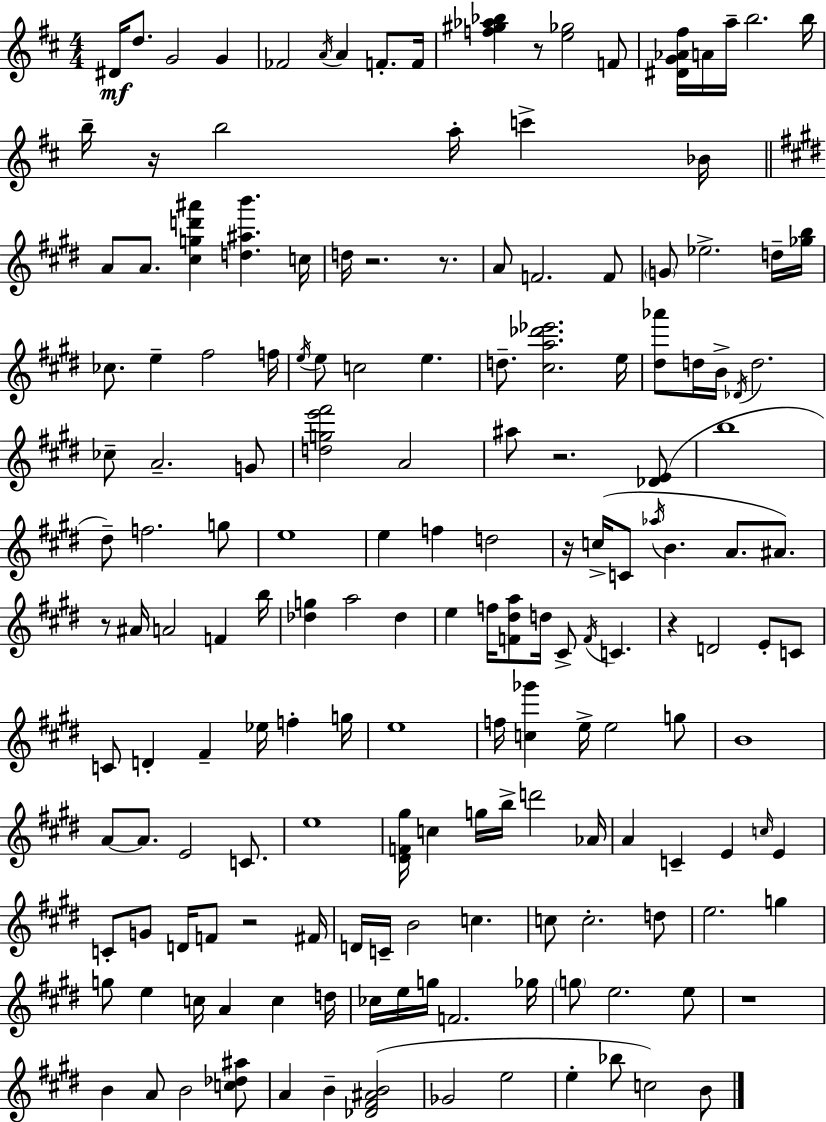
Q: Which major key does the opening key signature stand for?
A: D major